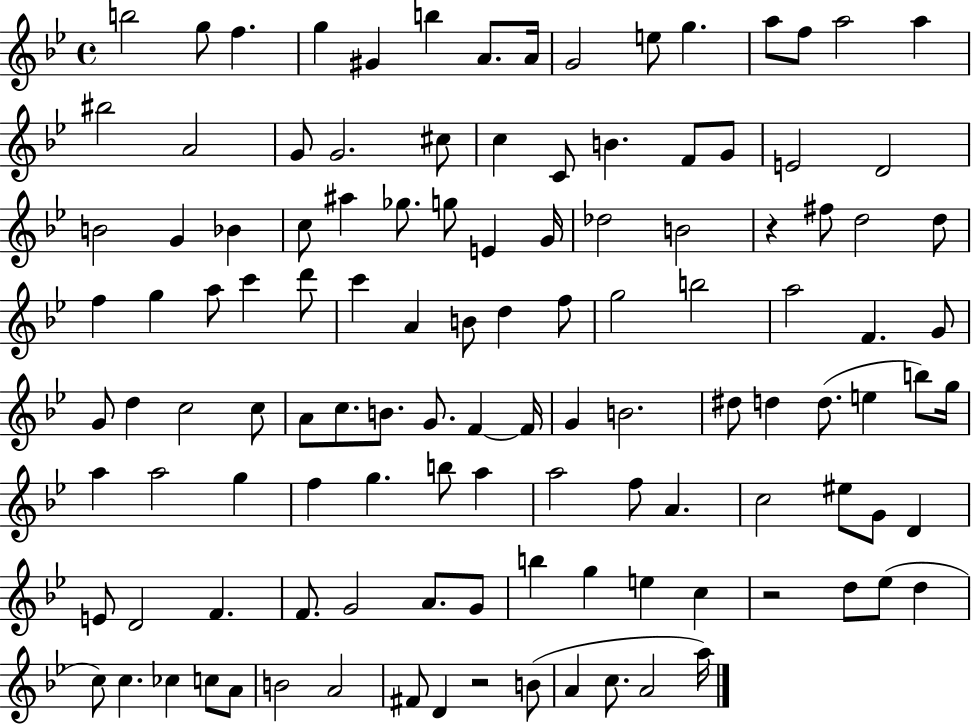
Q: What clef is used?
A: treble